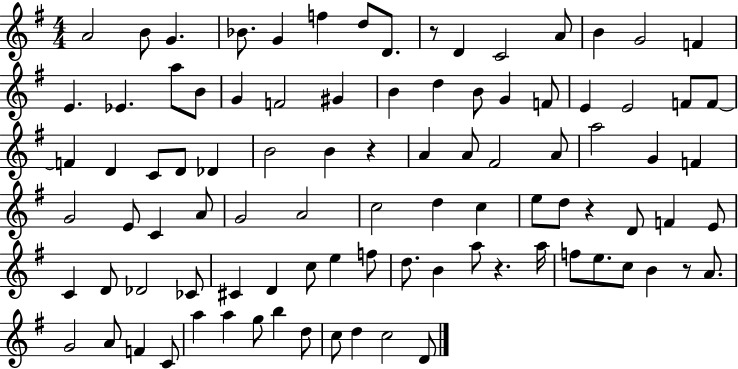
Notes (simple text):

A4/h B4/e G4/q. Bb4/e. G4/q F5/q D5/e D4/e. R/e D4/q C4/h A4/e B4/q G4/h F4/q E4/q. Eb4/q. A5/e B4/e G4/q F4/h G#4/q B4/q D5/q B4/e G4/q F4/e E4/q E4/h F4/e F4/e F4/q D4/q C4/e D4/e Db4/q B4/h B4/q R/q A4/q A4/e F#4/h A4/e A5/h G4/q F4/q G4/h E4/e C4/q A4/e G4/h A4/h C5/h D5/q C5/q E5/e D5/e R/q D4/e F4/q E4/e C4/q D4/e Db4/h Cb4/e C#4/q D4/q C5/e E5/q F5/e D5/e. B4/q A5/e R/q. A5/s F5/e E5/e. C5/e B4/q R/e A4/e. G4/h A4/e F4/q C4/e A5/q A5/q G5/e B5/q D5/e C5/e D5/q C5/h D4/e